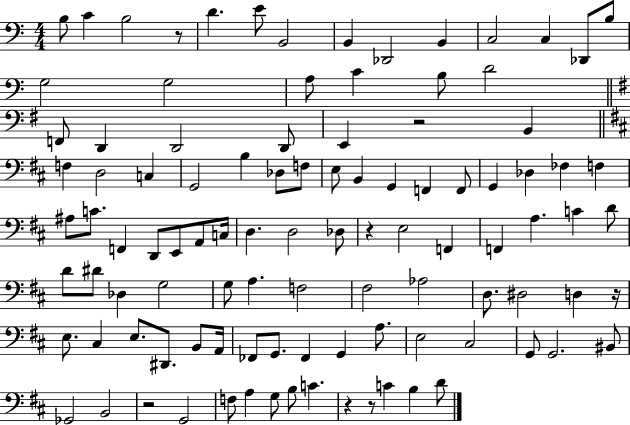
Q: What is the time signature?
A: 4/4